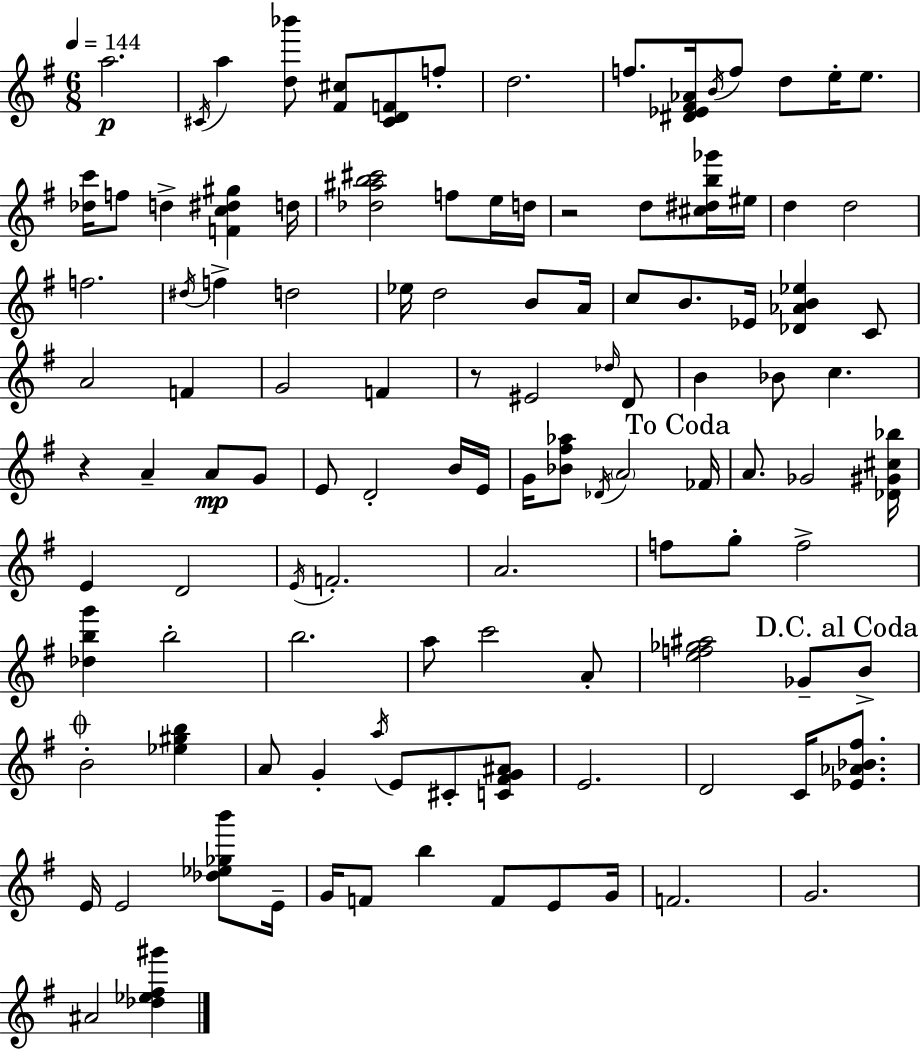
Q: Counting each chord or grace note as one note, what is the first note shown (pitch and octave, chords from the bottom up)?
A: A5